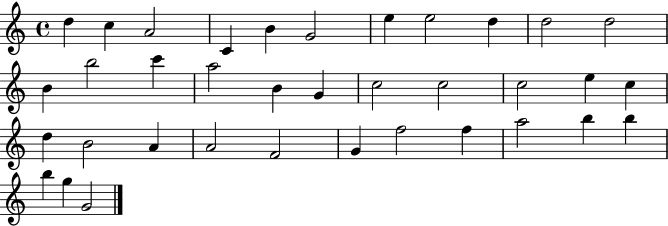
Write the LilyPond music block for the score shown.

{
  \clef treble
  \time 4/4
  \defaultTimeSignature
  \key c \major
  d''4 c''4 a'2 | c'4 b'4 g'2 | e''4 e''2 d''4 | d''2 d''2 | \break b'4 b''2 c'''4 | a''2 b'4 g'4 | c''2 c''2 | c''2 e''4 c''4 | \break d''4 b'2 a'4 | a'2 f'2 | g'4 f''2 f''4 | a''2 b''4 b''4 | \break b''4 g''4 g'2 | \bar "|."
}